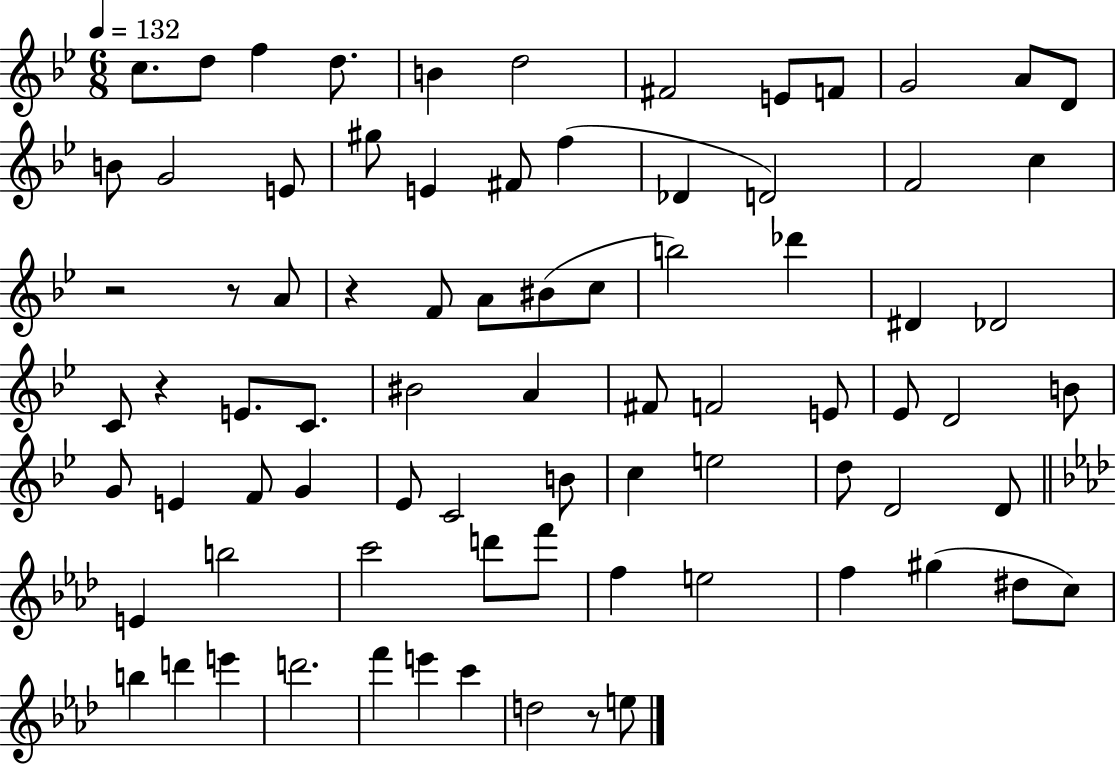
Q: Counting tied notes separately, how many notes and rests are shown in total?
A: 80